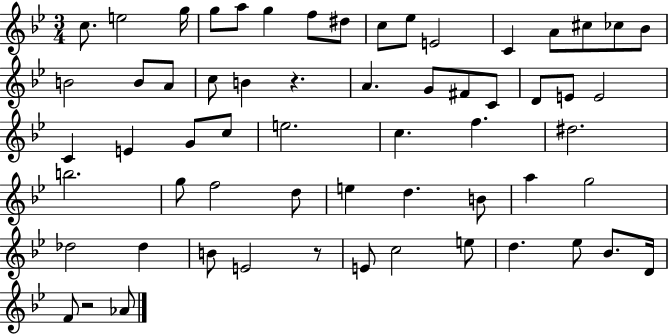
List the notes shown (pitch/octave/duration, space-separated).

C5/e. E5/h G5/s G5/e A5/e G5/q F5/e D#5/e C5/e Eb5/e E4/h C4/q A4/e C#5/e Cb5/e Bb4/e B4/h B4/e A4/e C5/e B4/q R/q. A4/q. G4/e F#4/e C4/e D4/e E4/e E4/h C4/q E4/q G4/e C5/e E5/h. C5/q. F5/q. D#5/h. B5/h. G5/e F5/h D5/e E5/q D5/q. B4/e A5/q G5/h Db5/h Db5/q B4/e E4/h R/e E4/e C5/h E5/e D5/q. Eb5/e Bb4/e. D4/s F4/e R/h Ab4/e